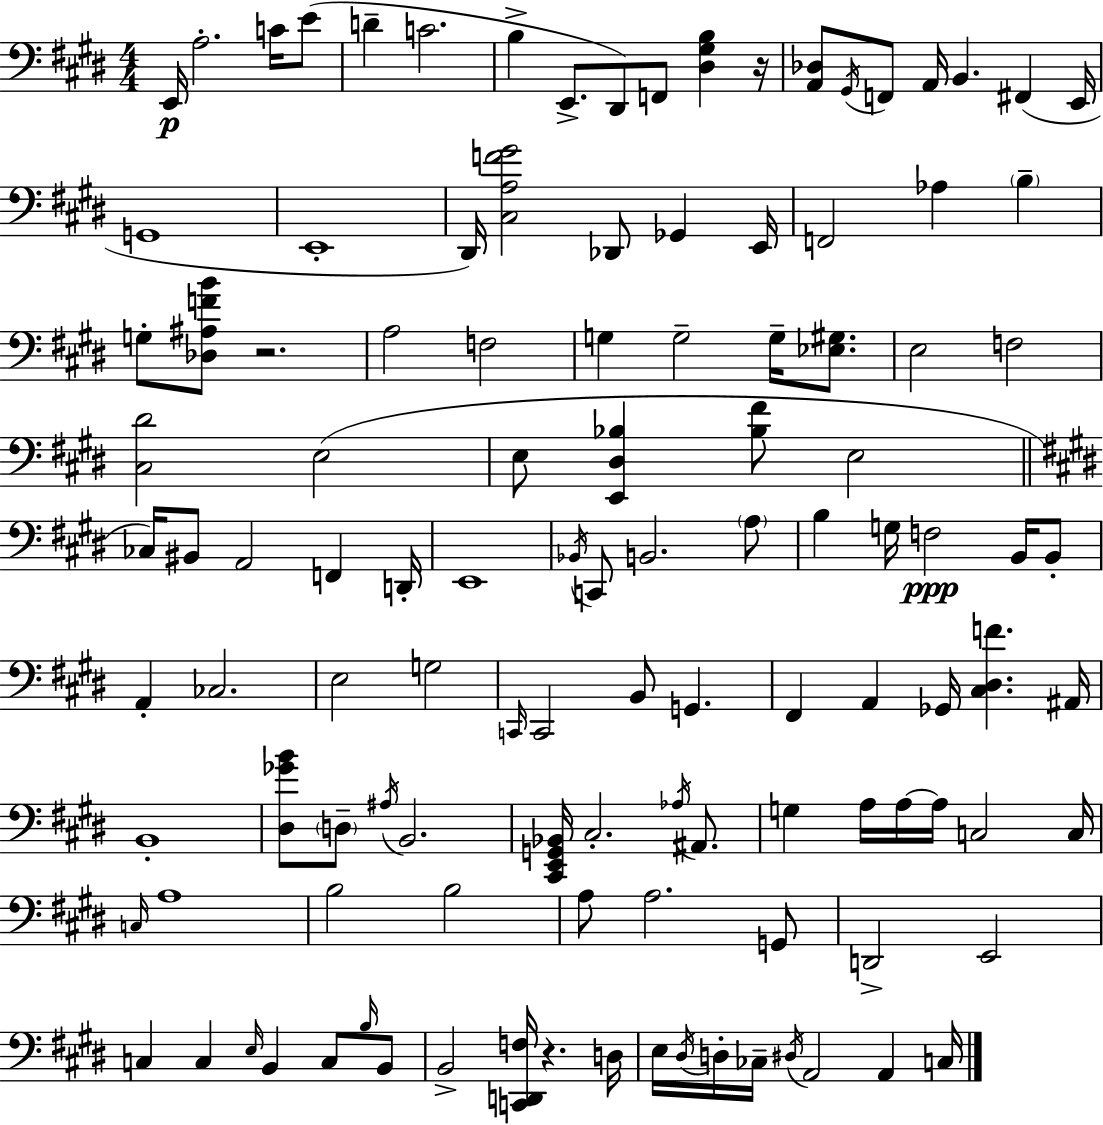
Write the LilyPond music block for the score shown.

{
  \clef bass
  \numericTimeSignature
  \time 4/4
  \key e \major
  e,16\p a2.-. c'16 e'8( | d'4-- c'2. | b4-> e,8.-> dis,8) f,8 <dis gis b>4 r16 | <a, des>8 \acciaccatura { gis,16 } f,8 a,16 b,4. fis,4( e,16 | \break g,1 | e,1-. | dis,16) <cis a f' gis'>2 des,8 ges,4 e,16 | f,2 aes4 \parenthesize b4-- | \break g8-. <des ais f' b'>8 r2. | a2 f2 | g4 g2-- g16-- <ees gis>8. | e2 f2 | \break <cis dis'>2 e2( | e8 <e, dis bes>4 <bes fis'>8 e2 | \bar "||" \break \key e \major ces16) bis,8 a,2 f,4 d,16-. | e,1 | \acciaccatura { bes,16 } c,8 b,2. \parenthesize a8 | b4 g16 f2\ppp b,16 b,8-. | \break a,4-. ces2. | e2 g2 | \grace { c,16 } c,2 b,8 g,4. | fis,4 a,4 ges,16 <cis dis f'>4. ais,16 | \break b,1-. | <dis ges' b'>8 \parenthesize d8-- \acciaccatura { ais16 } b,2. | <cis, e, g, bes,>16 cis2.-. \acciaccatura { aes16 } ais,8. | g4 a16 a16~ a16 c2 c16 | \break \grace { c16 } a1 | b2 b2 | a8 a2. g,8 | d,2-> e,2 | \break c4 c4 \grace { e16 } b,4 c8 \grace { b16 } b,8 | b,2-> <c, d, f>16 r4. d16 | e16 \acciaccatura { dis16 } d16-. ces16-- \acciaccatura { dis16 } a,2 a,4 c16 | \bar "|."
}